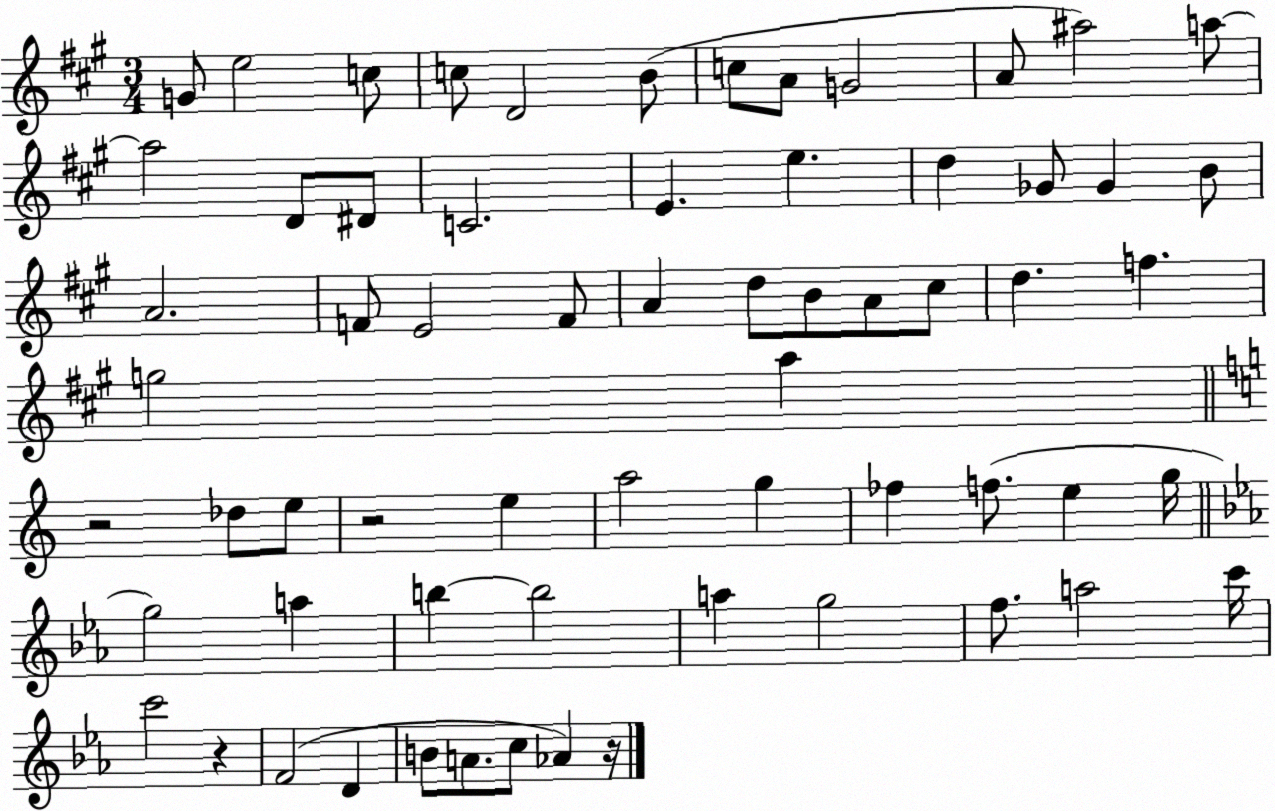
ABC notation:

X:1
T:
M:3/4
L:1/8
K:A
=G e4 =c | =c D4 (B | =c A =G4 | A ^a4) =a- |
a4 D ^D | =C6 | E3 e3 | d2 _G _G2 B |
A6 | =F E4 =F | A2 d B A c | d3 =f3 |
=g4 a2 ||
K:C
z4 _d e | z4 e2 | a4 g2 | _f2 (=f3/2 e2 g/2 ||
K:Eb
g4) =a2 | =b2- =b4 | =a2 g4 | f3/2 =a4 c'/2 |
c'4 z2 | (F4 D2 | =B =A3/2 c _A2) z/2 |]